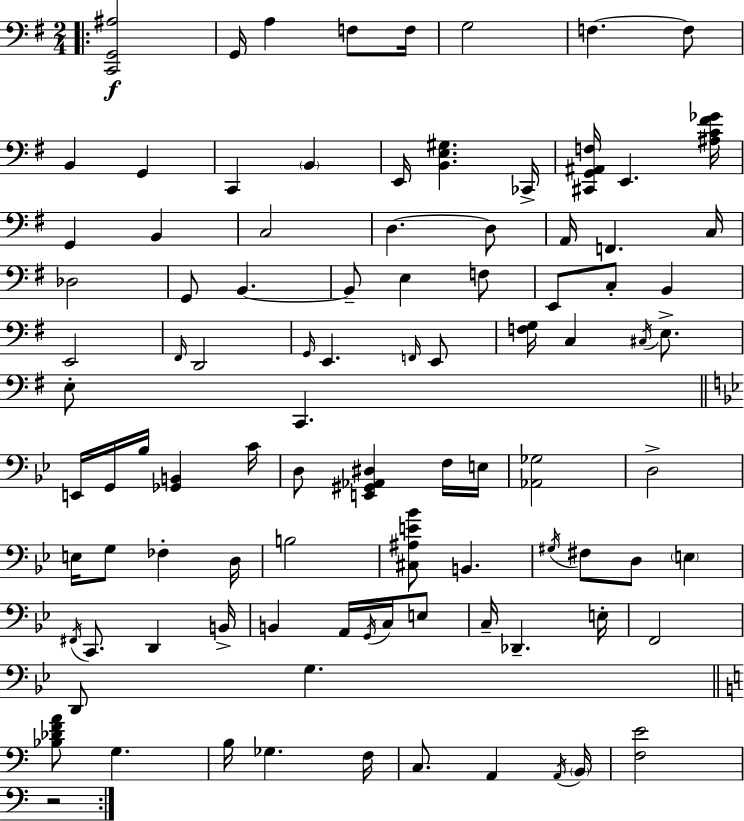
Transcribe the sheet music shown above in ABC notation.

X:1
T:
M:2/4
L:1/8
K:Em clef=bass
|: !f![C,,G,,^A,]4 | G,,/2 A,2 =F, =F,/2 | G,4 | =F,3- =F, |
B,,2 G,,2 | C,,2 B,,2 | E,,/2 [B,,E,^G,]3 !accent!_C,,/2 | [^C,,G,,^A,,=F,]/2 E,,3 [^A,=C^F_G]/2 |
G,,2 B,,2 | C,4 | D,3- D, | A,,/2 =F,,3 C,/2 |
_D,4 | G,, B,,3- | !tenuto!B,, E,2 =F, | E,, .C, B,,2 |
E,,4 | {F,,/2} D,,4 | {G,,/2} E,,3 {=F,,/2} E,, | [=F,G,]/2 C,2 {/^C,/2} !accent!E,3/2 |
.E, C,,3 ||
K:Bb clef=bass
=E,,/2 G,,/2 B,/2 [_G,,=B,,]2 C/2 | D, [=E,,^G,,_A,,^D,]2 F,/2 =E,/2 | [_A,,_G,]4 | !accent!D,4 |
=E,/2 G, ._F,2 D,/2 | =B,4 | [^C,^A,=EB] =B,,3 | {/^G,/2} ^F, D, =E,2 |
{/^F,,/2} C,,3/2 D,,2 !accent!=B,,/2 | =B,,2 A,,/2 {/G,,/2} C,/2 =E, | !tenuto!C,/2 !tenuto!_D,,3 .=E,/2 | F,,4 |
D,, G,3 ||
K:Am clef=bass
[_B,_DFA] G,3 | B,/2 _G,3 F,/2 | C,3/2 A,,2 {/A,,/2} B,,/2 | [F,E]4 |
z4 :|